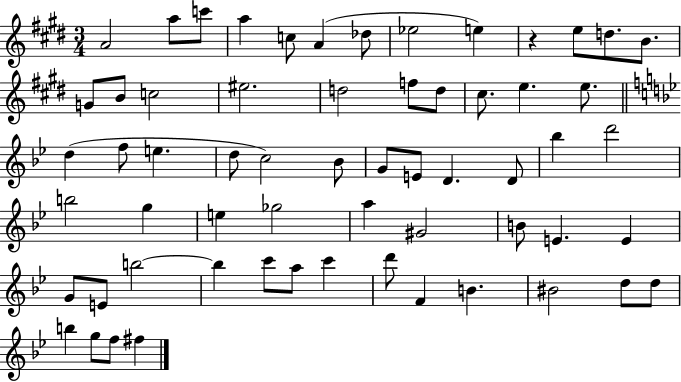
A4/h A5/e C6/e A5/q C5/e A4/q Db5/e Eb5/h E5/q R/q E5/e D5/e. B4/e. G4/e B4/e C5/h E#5/h. D5/h F5/e D5/e C#5/e. E5/q. E5/e. D5/q F5/e E5/q. D5/e C5/h Bb4/e G4/e E4/e D4/q. D4/e Bb5/q D6/h B5/h G5/q E5/q Gb5/h A5/q G#4/h B4/e E4/q. E4/q G4/e E4/e B5/h B5/q C6/e A5/e C6/q D6/e F4/q B4/q. B#4/h D5/e D5/e B5/q G5/e F5/e F#5/q